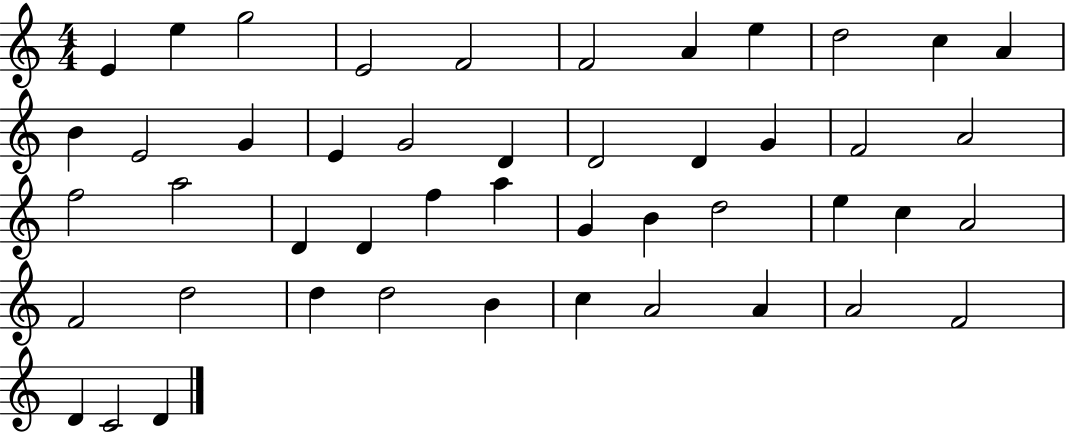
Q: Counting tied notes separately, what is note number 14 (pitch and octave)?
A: G4